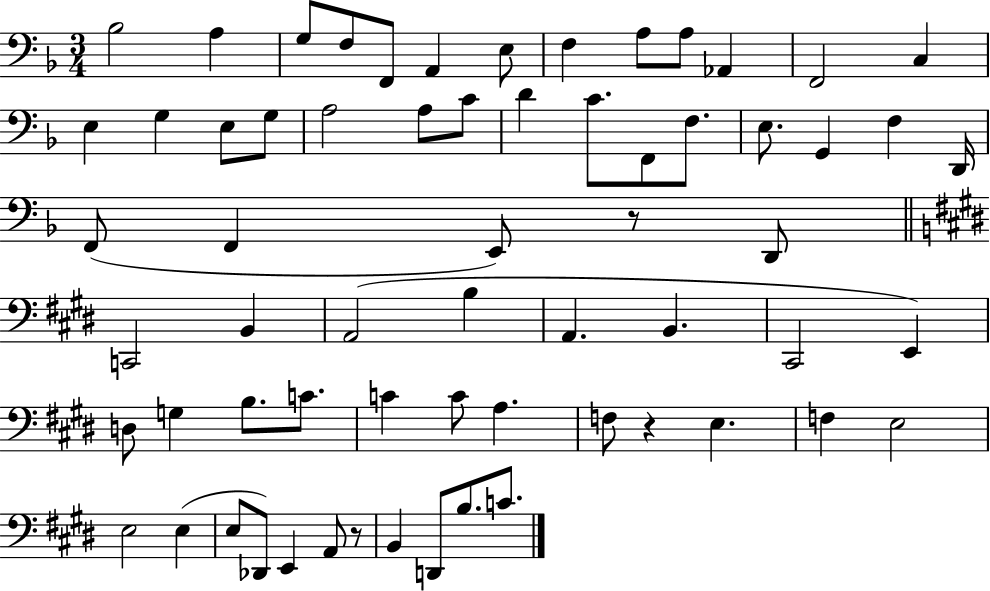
{
  \clef bass
  \numericTimeSignature
  \time 3/4
  \key f \major
  bes2 a4 | g8 f8 f,8 a,4 e8 | f4 a8 a8 aes,4 | f,2 c4 | \break e4 g4 e8 g8 | a2 a8 c'8 | d'4 c'8. f,8 f8. | e8. g,4 f4 d,16 | \break f,8( f,4 e,8) r8 d,8 | \bar "||" \break \key e \major c,2 b,4 | a,2( b4 | a,4. b,4. | cis,2 e,4) | \break d8 g4 b8. c'8. | c'4 c'8 a4. | f8 r4 e4. | f4 e2 | \break e2 e4( | e8 des,8) e,4 a,8 r8 | b,4 d,8 b8. c'8. | \bar "|."
}